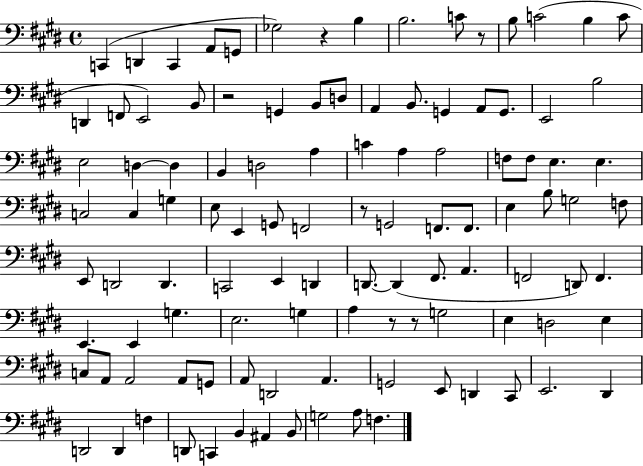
X:1
T:
M:C
L:1/8
K:E clef=bass
(=C,,2 =D,,2 =C,,2 A,, =G,, | _G,4) z2 B,2 | B,6 =C z | B, (=C4 B,2 =C |
=D,,2 =F,, E,,4) B,, | z4 =G,,2 B,, =D, | A,,2 B,,3/2 =G,,2 A,, =G,,3/2 | E,,4 B,4 |
E,4 =D,2- =D,2 | B,,2 =D,4 A,2 | =C2 A,2 A,4 | =F, =F, E,3 E,3 |
=C,4 =C,2 =G,2 | E, E,,2 =G,, =F,,4 | z =G,,4 =F,,3/2 =F,,3/2 | E,2 B, =G,4 =F, |
E,, =D,,4 =D,,3 | =C,,4 E,,2 =D,,2 | =D,,3/2- (=D,,2 F,,3/2 A,,3 | =F,,4 =D,,) =F,,3 |
E,,3 E,,2 =G,3 | E,6 =G,2 | A,2 z z =G,4 | E,2 =D,4 E,2 |
=C, A,, A,,4 A,, =G,, | A,, =D,,4 A,,3 | =G,,4 E,, =D,,2 C,, | E,,6 D,,2 |
=D,,4 =D,,2 =F,2 | =D,, =C,,2 B,,2 ^A,,2 B,, | =G,4 A, =F,3 |]